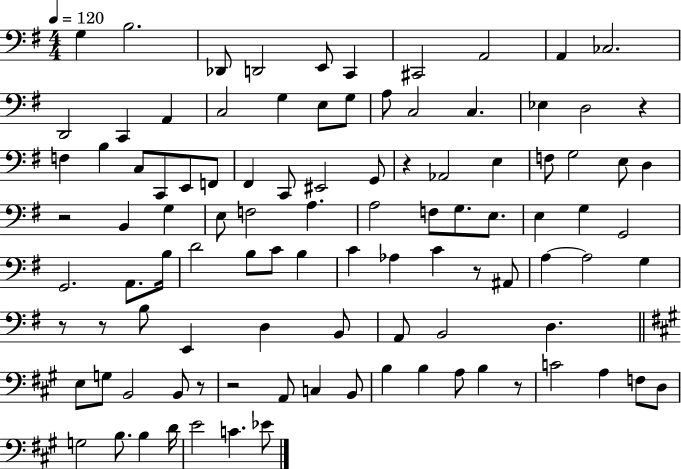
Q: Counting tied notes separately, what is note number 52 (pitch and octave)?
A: A2